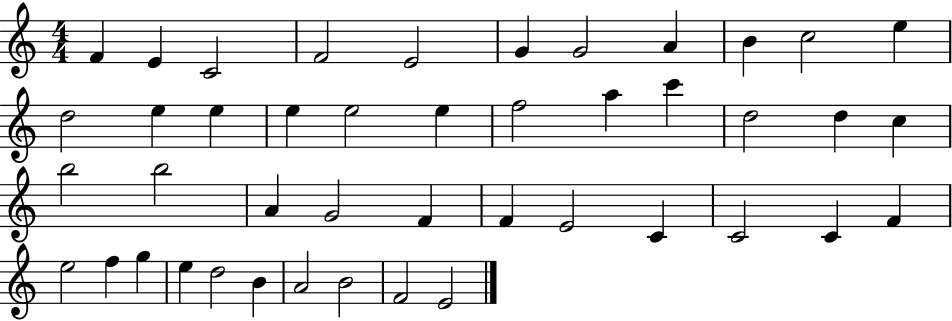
F4/q E4/q C4/h F4/h E4/h G4/q G4/h A4/q B4/q C5/h E5/q D5/h E5/q E5/q E5/q E5/h E5/q F5/h A5/q C6/q D5/h D5/q C5/q B5/h B5/h A4/q G4/h F4/q F4/q E4/h C4/q C4/h C4/q F4/q E5/h F5/q G5/q E5/q D5/h B4/q A4/h B4/h F4/h E4/h